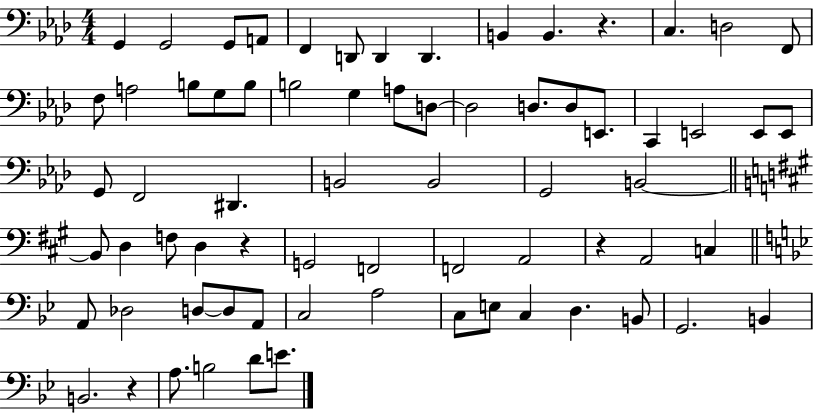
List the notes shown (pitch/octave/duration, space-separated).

G2/q G2/h G2/e A2/e F2/q D2/e D2/q D2/q. B2/q B2/q. R/q. C3/q. D3/h F2/e F3/e A3/h B3/e G3/e B3/e B3/h G3/q A3/e D3/e D3/h D3/e. D3/e E2/e. C2/q E2/h E2/e E2/e G2/e F2/h D#2/q. B2/h B2/h G2/h B2/h B2/e D3/q F3/e D3/q R/q G2/h F2/h F2/h A2/h R/q A2/h C3/q A2/e Db3/h D3/e D3/e A2/e C3/h A3/h C3/e E3/e C3/q D3/q. B2/e G2/h. B2/q B2/h. R/q A3/e. B3/h D4/e E4/e.